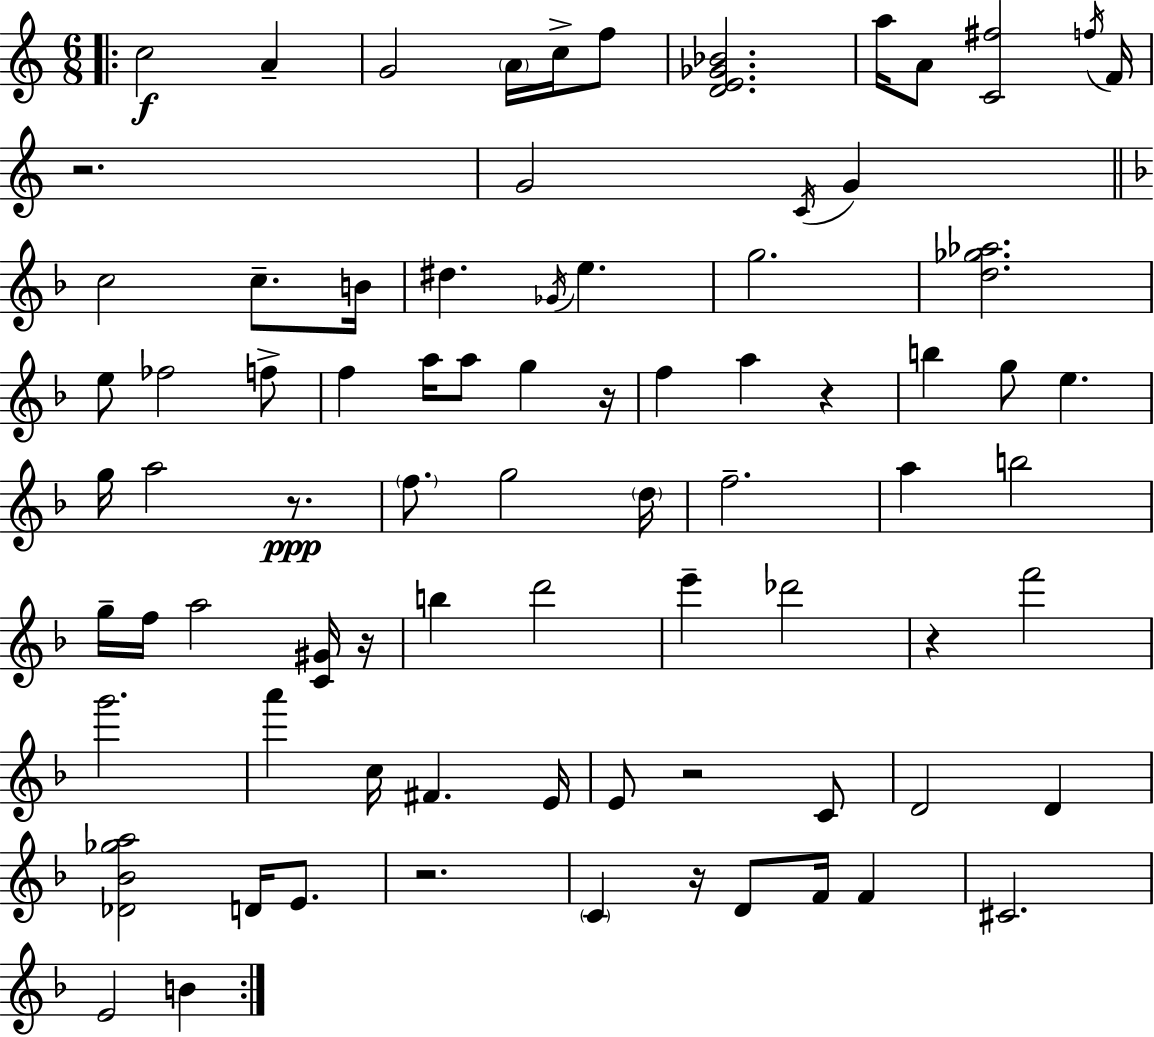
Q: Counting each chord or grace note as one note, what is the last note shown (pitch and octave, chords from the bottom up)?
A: B4